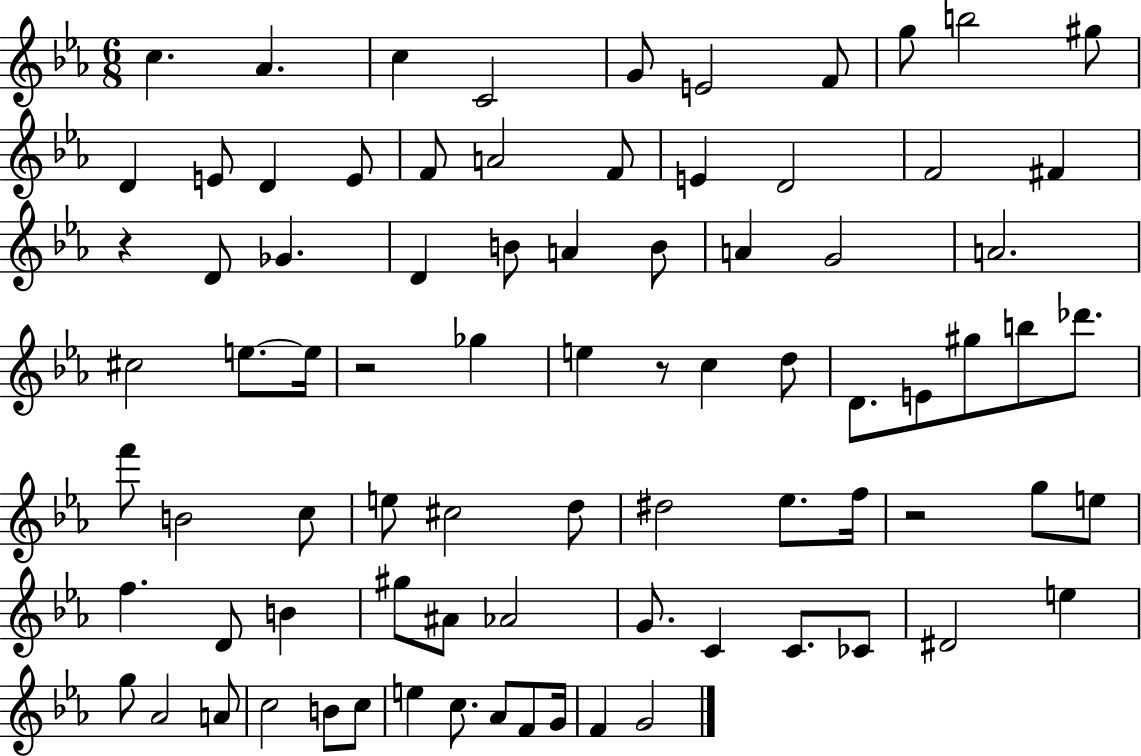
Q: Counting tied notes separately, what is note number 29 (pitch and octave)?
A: G4